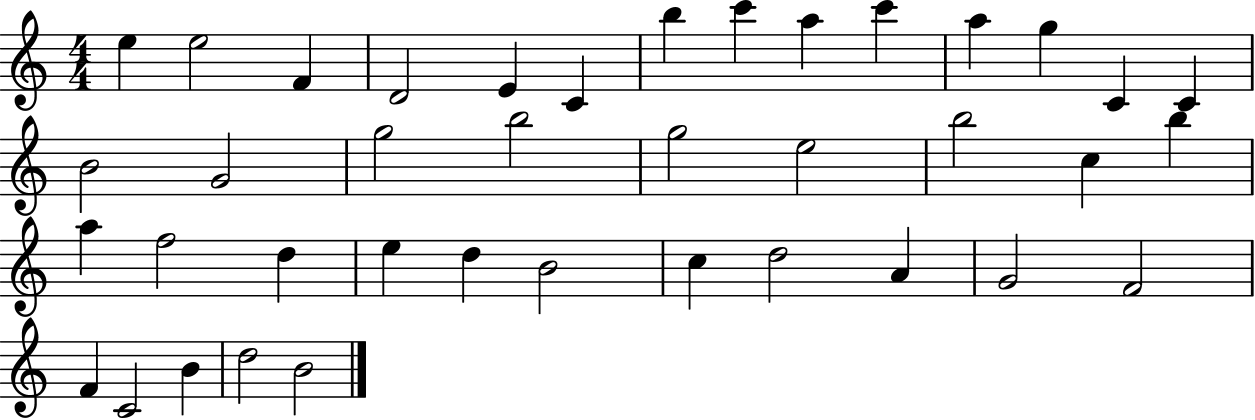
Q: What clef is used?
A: treble